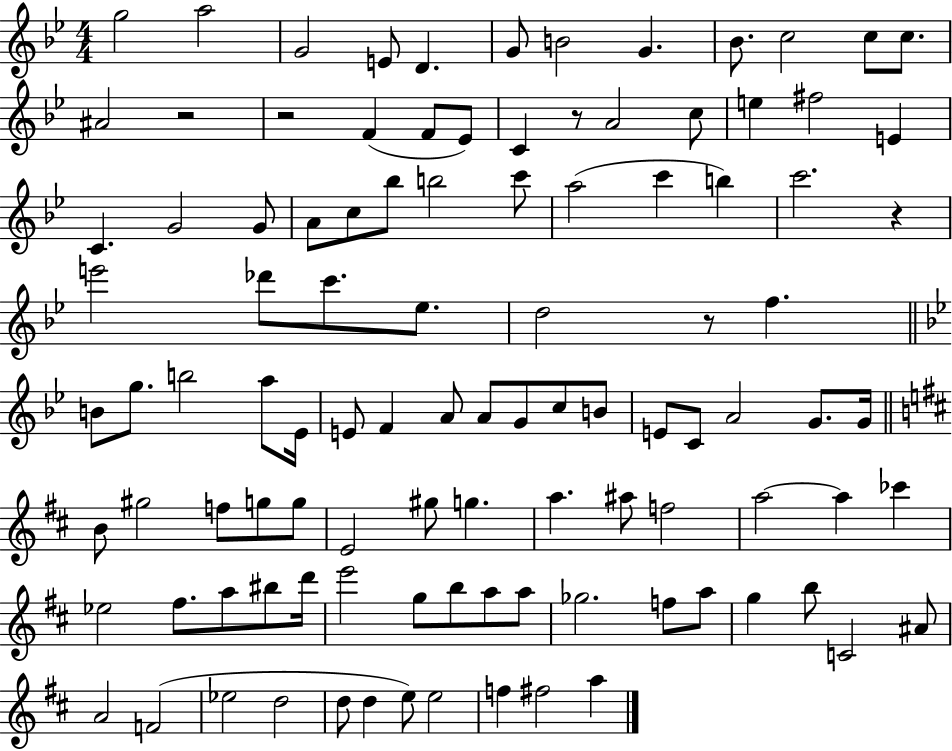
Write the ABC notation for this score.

X:1
T:
M:4/4
L:1/8
K:Bb
g4 a4 | G4 =E D3 | G =B4 G3 | B3/2 c4 c c3/2 |
^A4 z4 | z4 (F2 F E) | C2 z A4 c | =e2 ^f4 =E2 |
C3 G4 G | A c b =b4 c' | (a4 c'2 =b2) | c'6 z2 |
=e'4 _d' c'3/2 _e3/2 | d4 z f3 ||
K:Bb
=B g3/2 =b4 a E/2 | =E F2 A A G c =B | =E C A4 G3/2 G/2 ||
K:D
B ^g4 =f =g =g | E4 ^g =g3 | a3 ^a =f4 | a4- a2 _c'2 |
_e4 f3/2 a ^b d'/2 | e'4 g b a a | _g6 =f a | g2 b =C4 ^A |
A4 (=F4 | _e4 d4 | d d2 e) e4 | =f2 ^f4 a2 |]